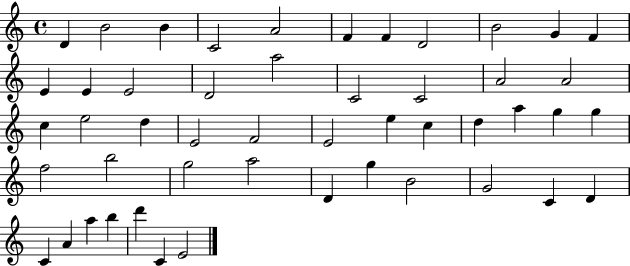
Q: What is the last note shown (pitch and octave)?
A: E4